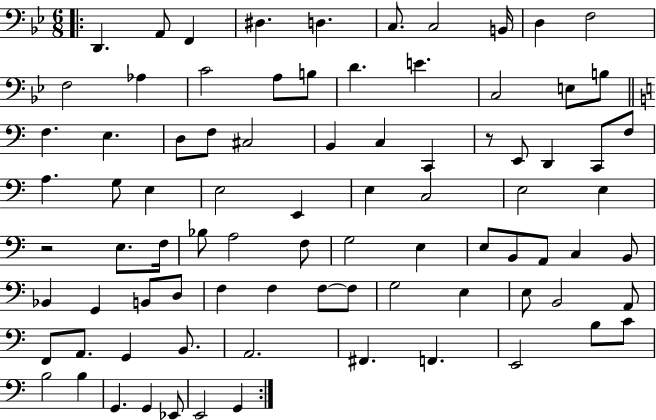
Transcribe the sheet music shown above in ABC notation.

X:1
T:
M:6/8
L:1/8
K:Bb clef=bass
|: D,,3 A,, F,,2 | ^D,3 =D,3 | C,3/2 C,4 =B,,/2 | D,2 F,4 |
F,4 _A,2 | C4 A, =B, | D3 =E3 | C,4 =E, =B, ||
K:Am clef=bass
F,3 E,3 | D, F, ^C,4 | B,,2 C,2 C,,2 | z E,, D,,2 C,, F, |
A,3 G, E,2 | E,4 E,,2 | E,2 C,4 | E,4 E,2 |
z4 E,3/2 F,/2 | _B, A,4 F, | G,4 E,2 | E, B,, A,, C,2 B,, |
_B,,2 G,,2 =B,, D, | F,2 F,2 F,- F, | G,4 E,2 | E, B,,4 A,, |
F,, A,,3/2 G,,2 B,,3/2 | A,,6 | ^F,,3 =F,,3 | E,,4 B, C |
B,4 B,2 | G,,3 G,,2 _E,, | E,,4 G,,2 :|